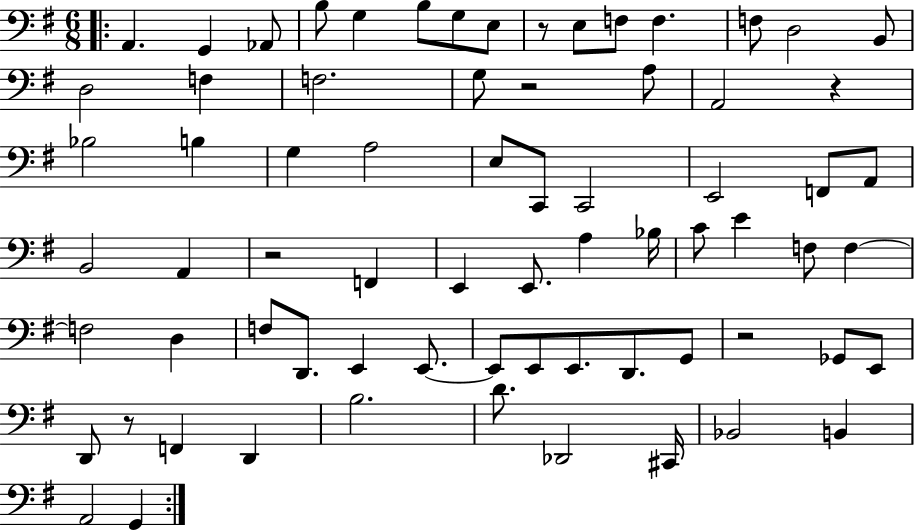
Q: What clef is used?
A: bass